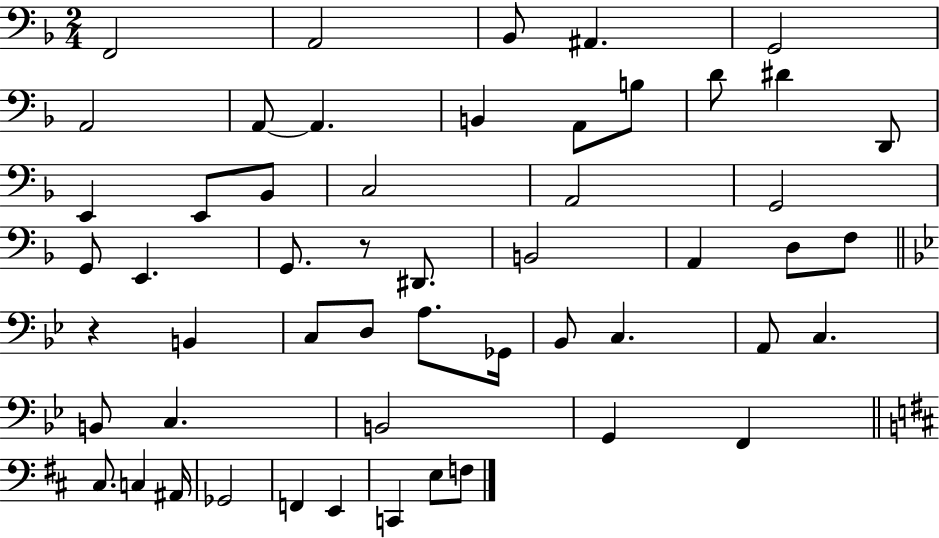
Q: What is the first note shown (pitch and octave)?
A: F2